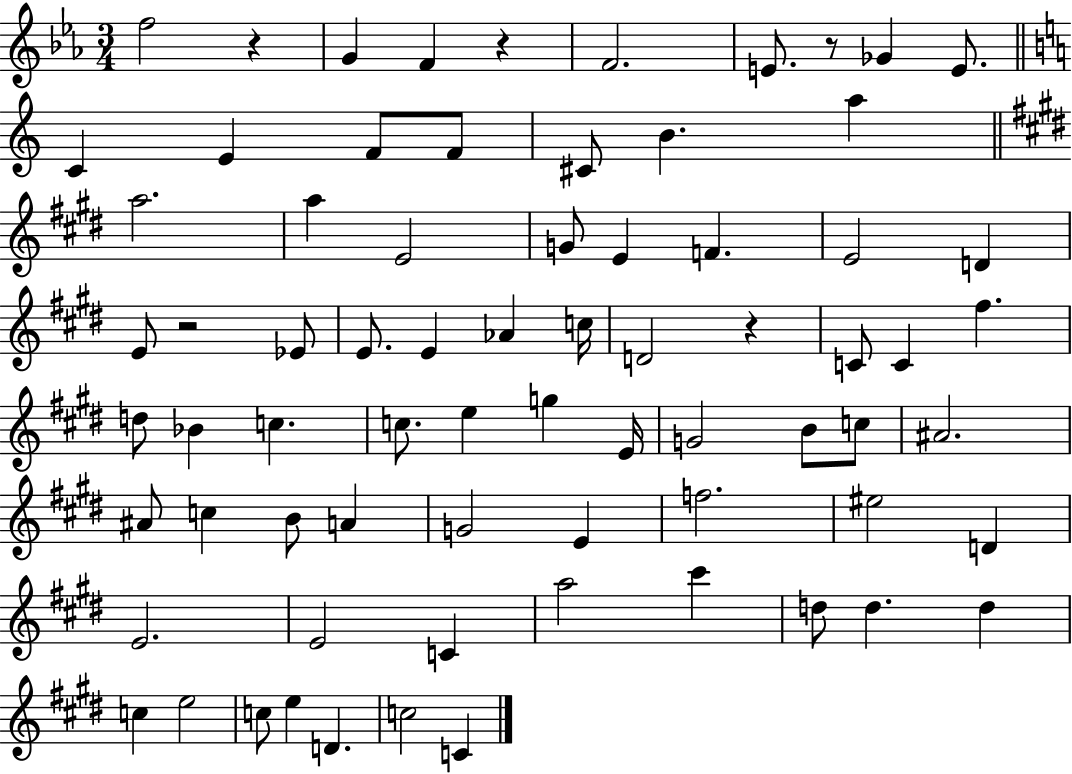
F5/h R/q G4/q F4/q R/q F4/h. E4/e. R/e Gb4/q E4/e. C4/q E4/q F4/e F4/e C#4/e B4/q. A5/q A5/h. A5/q E4/h G4/e E4/q F4/q. E4/h D4/q E4/e R/h Eb4/e E4/e. E4/q Ab4/q C5/s D4/h R/q C4/e C4/q F#5/q. D5/e Bb4/q C5/q. C5/e. E5/q G5/q E4/s G4/h B4/e C5/e A#4/h. A#4/e C5/q B4/e A4/q G4/h E4/q F5/h. E#5/h D4/q E4/h. E4/h C4/q A5/h C#6/q D5/e D5/q. D5/q C5/q E5/h C5/e E5/q D4/q. C5/h C4/q